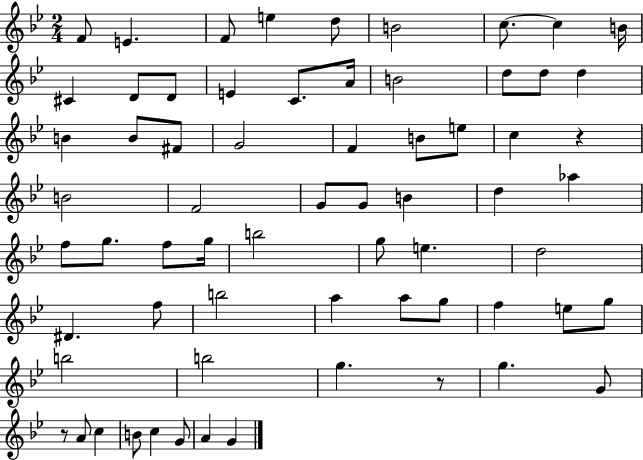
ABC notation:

X:1
T:
M:2/4
L:1/8
K:Bb
F =E3 | F =e2 d | =B4 | c3/2- c2 =B/2 |
^C2 D D | =E2 C3/2 A/2 | =B4 | d d d2 |
=B2 =B ^F | G4 | F2 =B =e | c2 z2 |
=B4 | F4 | G G =B2 | d2 _a2 |
f g3/2 f g/2 | =b4 | g =e3 | d4 |
^D3 f | =b4 | a2 a g | f2 =e g |
=b4 | =b4 | g3 z | g3 G |
z A c2 | =B c2 G | A2 G2 |]